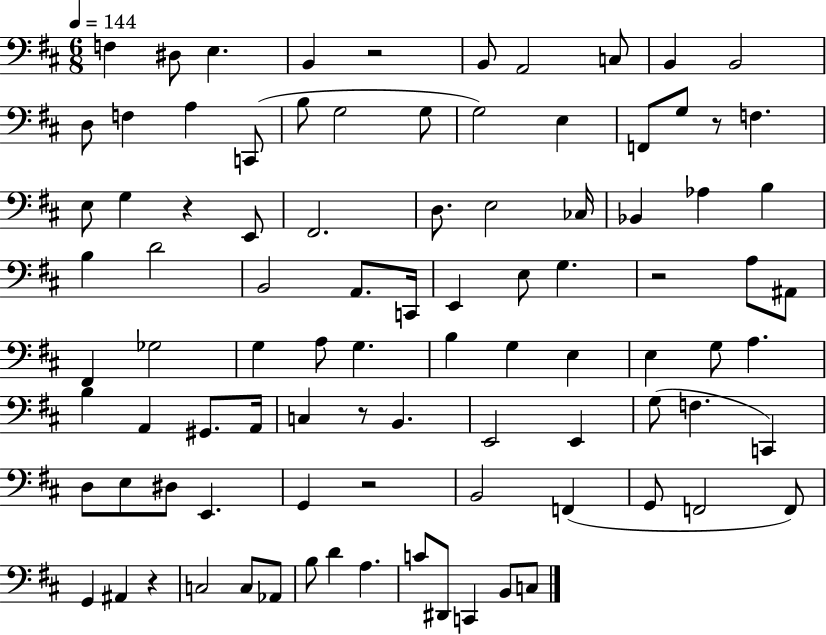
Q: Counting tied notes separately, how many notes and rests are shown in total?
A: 93